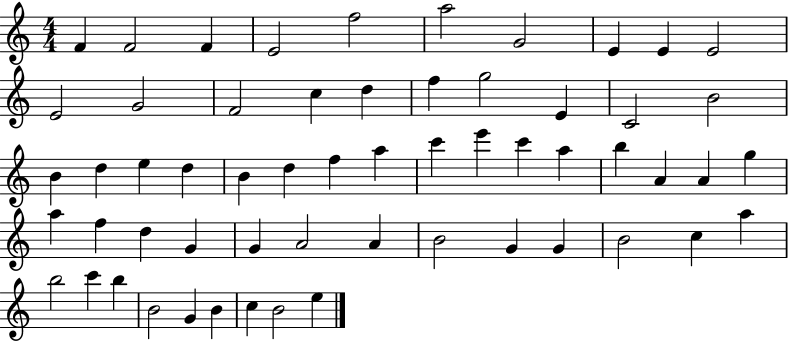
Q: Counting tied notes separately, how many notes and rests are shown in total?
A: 58